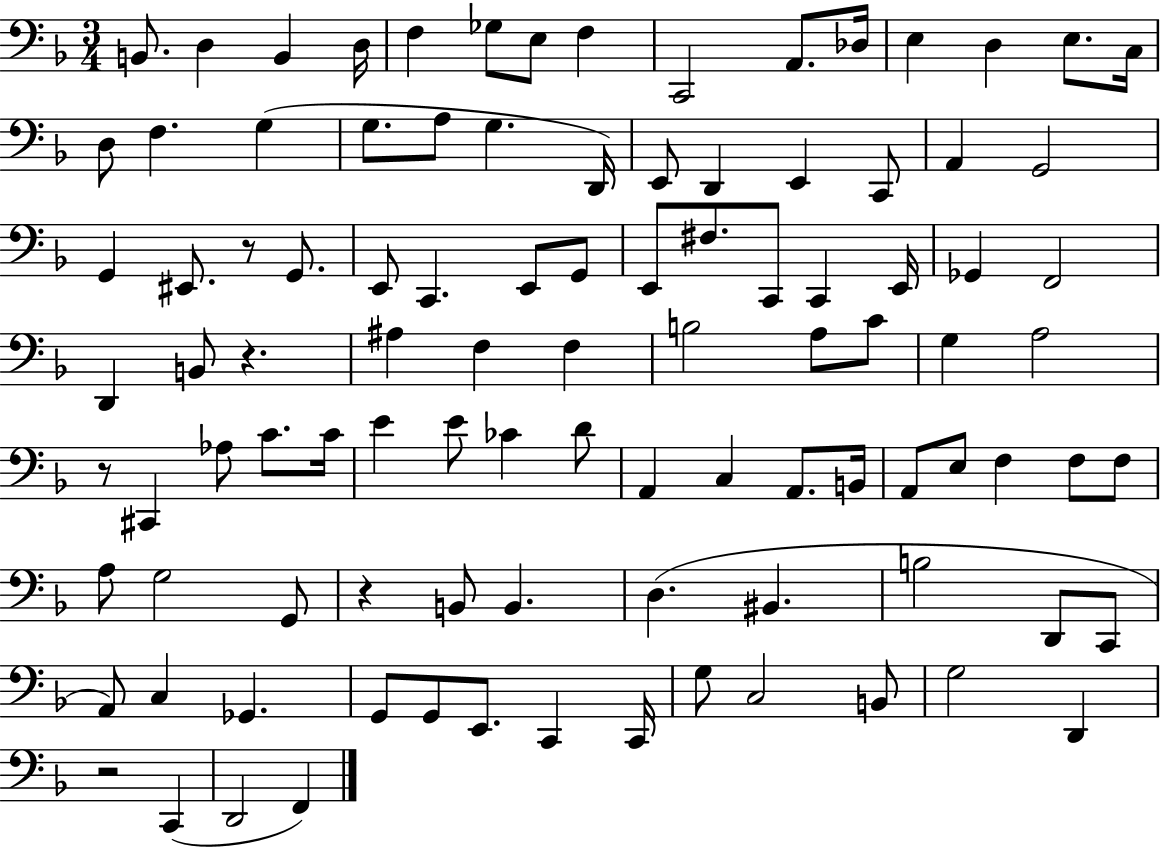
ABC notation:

X:1
T:
M:3/4
L:1/8
K:F clef=bass
=B,,3/2 D,2 =B,,2 D,/2 | F,2 _G, E, F,2 | C,,4 A,,3/2 _D,/2 | E,2 D,2 E,3/2 C,/2 |
D, F,3 (G,2 | G,3/2 A, G,3 D,,/2) | E,, D,,2 E,,2 C,, | A,,2 G,,4 |
G,,2 ^E,,3/2 z G,,3/2 | E,, C,,3 E,, G,, | E,, ^F,3/2 C,, C,,2 E,,/2 | _G,,2 F,,4 |
D,,2 =B,, z3 | ^A,2 F,2 F,2 | =B,4 A, C | G,2 A,4 |
z ^C,,2 _A, =C3/2 =C/2 | E2 E _C2 D | A,,2 C,2 A,,3/2 =B,,/2 | A,, E, F,2 F, F, |
A, G,4 G,, | z2 =B,, =B,,3 | (D,3 ^B,,3 | =B,4 D,, C,, |
A,,) C,2 _G,,3 | G,, G,, E,,3/2 C,,2 C,,/2 | G, C,4 =B,, | G,4 D,,2 |
z4 (C,,2 | D,,4 F,,2) |]